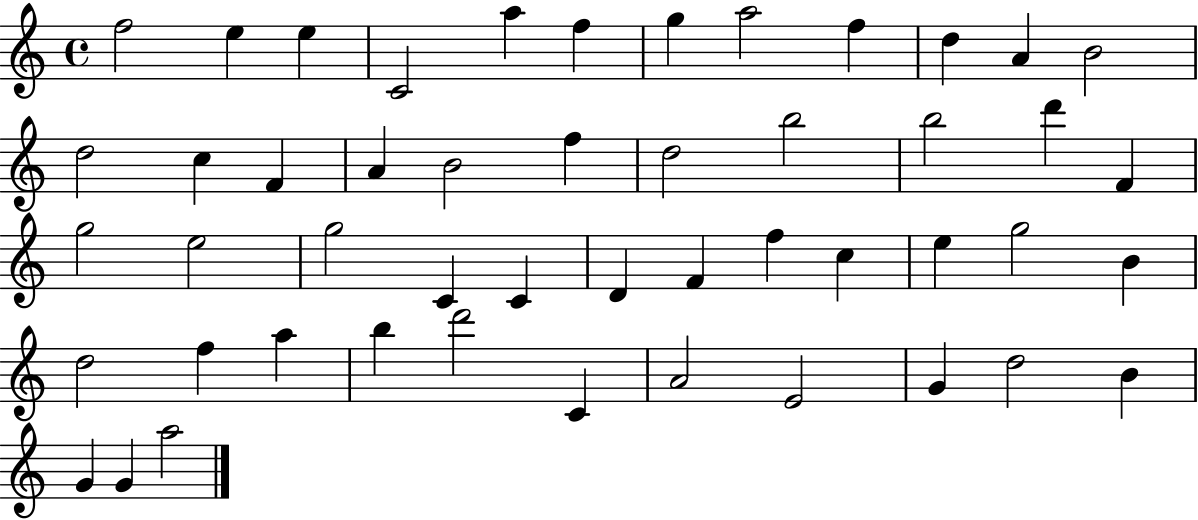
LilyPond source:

{
  \clef treble
  \time 4/4
  \defaultTimeSignature
  \key c \major
  f''2 e''4 e''4 | c'2 a''4 f''4 | g''4 a''2 f''4 | d''4 a'4 b'2 | \break d''2 c''4 f'4 | a'4 b'2 f''4 | d''2 b''2 | b''2 d'''4 f'4 | \break g''2 e''2 | g''2 c'4 c'4 | d'4 f'4 f''4 c''4 | e''4 g''2 b'4 | \break d''2 f''4 a''4 | b''4 d'''2 c'4 | a'2 e'2 | g'4 d''2 b'4 | \break g'4 g'4 a''2 | \bar "|."
}